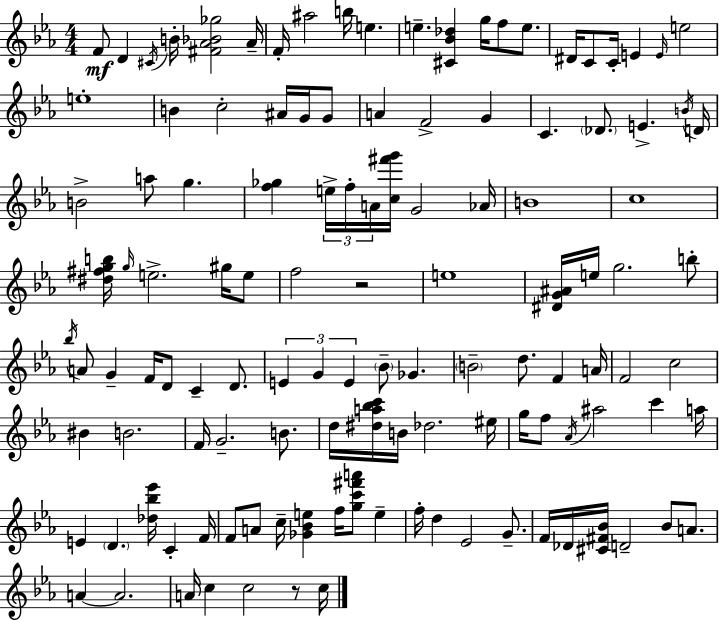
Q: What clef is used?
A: treble